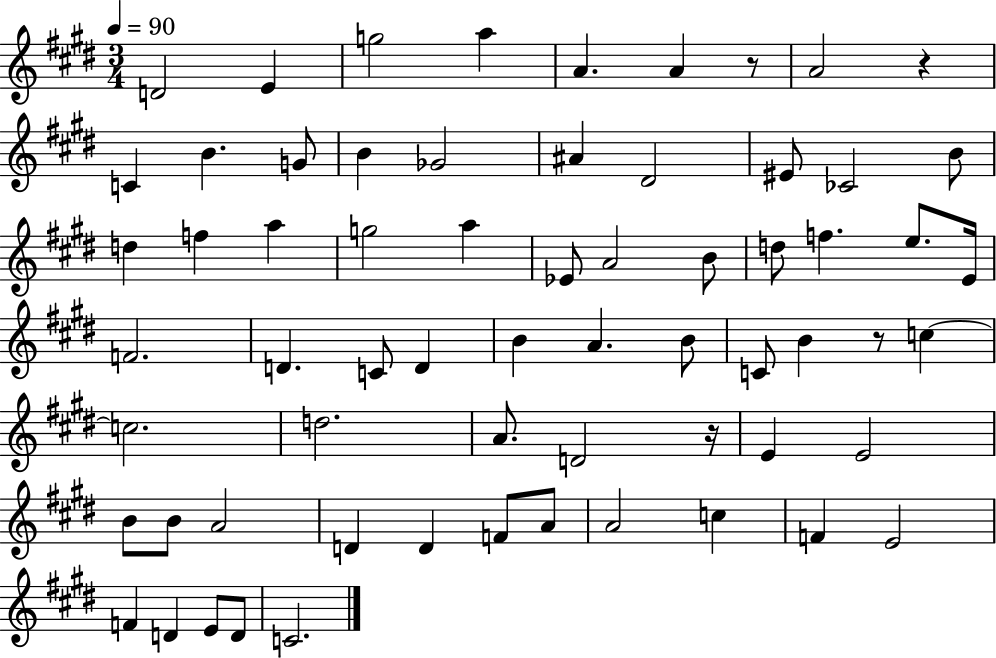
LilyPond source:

{
  \clef treble
  \numericTimeSignature
  \time 3/4
  \key e \major
  \tempo 4 = 90
  d'2 e'4 | g''2 a''4 | a'4. a'4 r8 | a'2 r4 | \break c'4 b'4. g'8 | b'4 ges'2 | ais'4 dis'2 | eis'8 ces'2 b'8 | \break d''4 f''4 a''4 | g''2 a''4 | ees'8 a'2 b'8 | d''8 f''4. e''8. e'16 | \break f'2. | d'4. c'8 d'4 | b'4 a'4. b'8 | c'8 b'4 r8 c''4~ | \break c''2. | d''2. | a'8. d'2 r16 | e'4 e'2 | \break b'8 b'8 a'2 | d'4 d'4 f'8 a'8 | a'2 c''4 | f'4 e'2 | \break f'4 d'4 e'8 d'8 | c'2. | \bar "|."
}